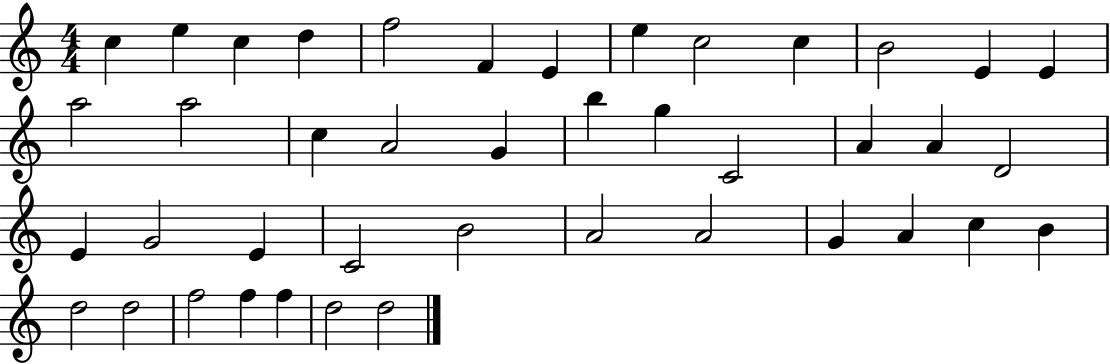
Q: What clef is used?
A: treble